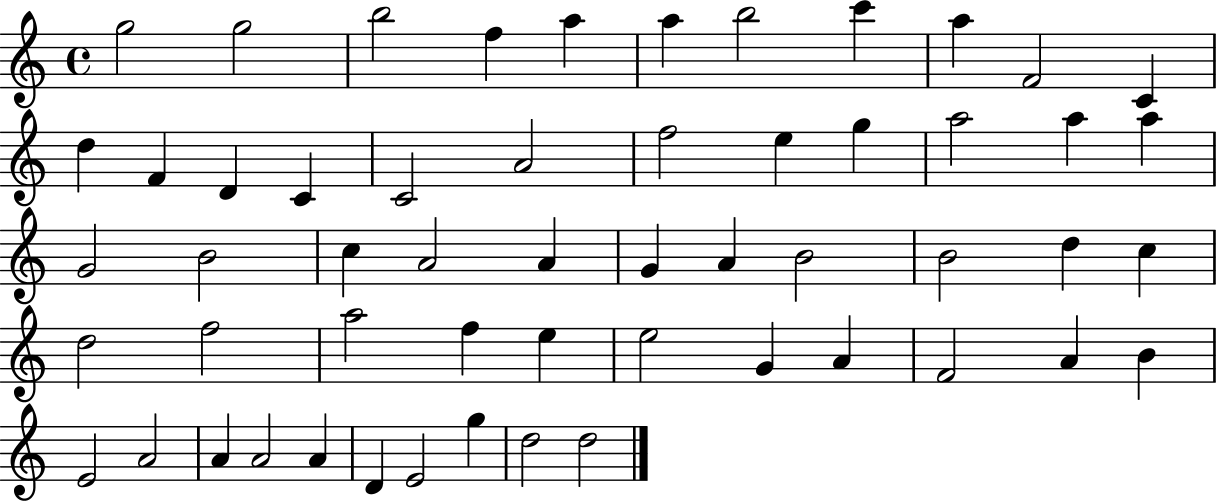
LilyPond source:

{
  \clef treble
  \time 4/4
  \defaultTimeSignature
  \key c \major
  g''2 g''2 | b''2 f''4 a''4 | a''4 b''2 c'''4 | a''4 f'2 c'4 | \break d''4 f'4 d'4 c'4 | c'2 a'2 | f''2 e''4 g''4 | a''2 a''4 a''4 | \break g'2 b'2 | c''4 a'2 a'4 | g'4 a'4 b'2 | b'2 d''4 c''4 | \break d''2 f''2 | a''2 f''4 e''4 | e''2 g'4 a'4 | f'2 a'4 b'4 | \break e'2 a'2 | a'4 a'2 a'4 | d'4 e'2 g''4 | d''2 d''2 | \break \bar "|."
}